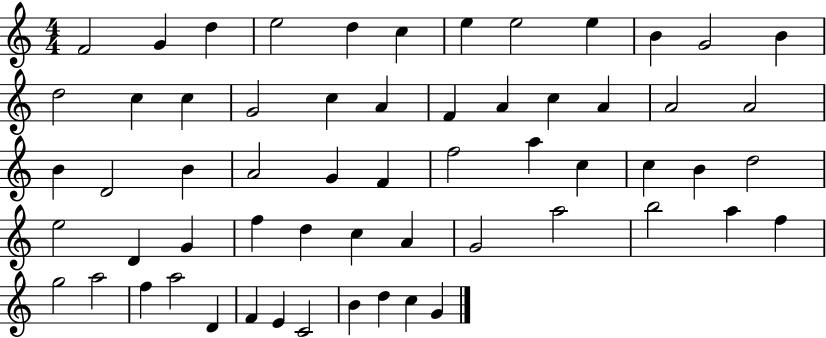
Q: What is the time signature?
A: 4/4